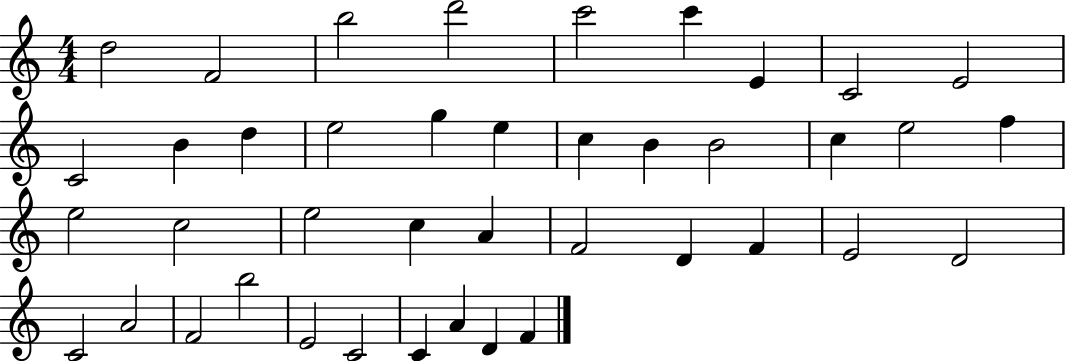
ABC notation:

X:1
T:
M:4/4
L:1/8
K:C
d4 F4 | b4 d'4 | c'4 c'2 E2 | C4 E4 |
C4 B2 d2 | e4 g2 e2 | c2 B2 B4 | c2 e4 f2 |
e4 c4 | e4 c2 A2 | F4 D2 F2 | E4 D4 |
C4 A4 | F4 b4 | E4 C4 | C2 A2 D2 F2 |]